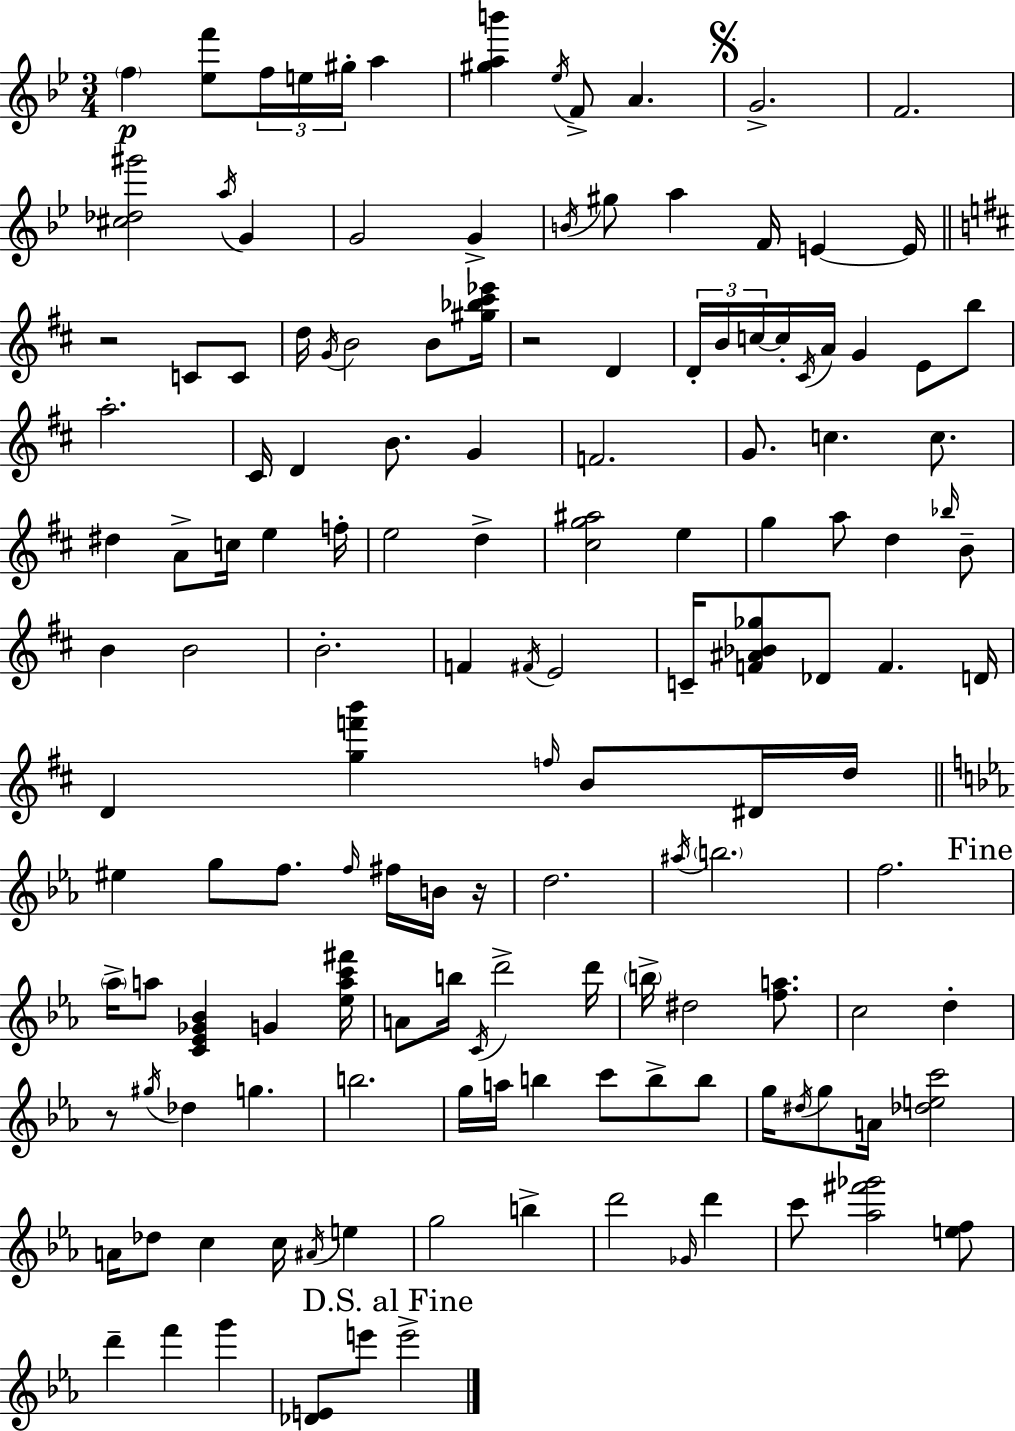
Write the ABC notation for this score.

X:1
T:
M:3/4
L:1/8
K:Gm
!p!f2 [ef'] (3f/2 =e/2 .^g/2 a2 | [^ga=b']2 {/e/2} !accent!F A3 !segno!| !accent!G6 | F6 |
[^c_d^g']4 {/a/2} =G2 | G4 !accent!G2 | {/=B/2} ^g a2 F/2 =E2- =E/2 ||
K:D
z4 =C =C | d/2 {/G/2} B4 B [^g_bc'_e']/2 | z4 D2 | (3.D/2 B/2 =c/2- .=c/2 {/^C/2} A/2 G2 E b |
.a6 | C/2 D2 B3/2 G2 | =F6 | G3/2 =c3 =c3/2 |
^d2 !accent!A =c/2 e2 .=f/2 | e4 !accent!d2 | [cg^a]4 e2 | g2 a d2 {_b/2} !tenuto!=B |
B2 B4 | .B6 | =F2 {/^F/2} E4 | !tenuto!=C/2 [=F^A_B_g] _D =F3 =D/2 |
D2 [g=f'b']2 {=f/2} B ^D/2 =d/2 ||
K:Cm
^e2 g f3/2 {f/2} ^f/2 =B/2 z/2 | d6 | {/^a/2} =b6 | f6 "^Fine"|
!accent!a/2 =a [CE_GB]2 =G2 [e=ac'^f']/2 | =A =b/2 {/C/2} !accent!d'4 d'/2 | !accent!=b/2 ^d4 [f=a]3/2 | c4 .d2 |
z {/^g/2} _d2 =g3 | =b6 | g/2 =a/2 =b2 c' !accent!=b =b | g/2 {/^d/2} g =A/2 [_d=ec']4 |
=A/2 _d c2 c/2 {/^A/2} =e2 | g4 !accent!=b2 | d'4 {_G/2} d'2 | c' [a^f'_g']4 [=e=f] |
!tenuto!d'2 f'2 g'2 | [_D=E] =e' !accent!=e'4 "^D.S. al Fine"|]